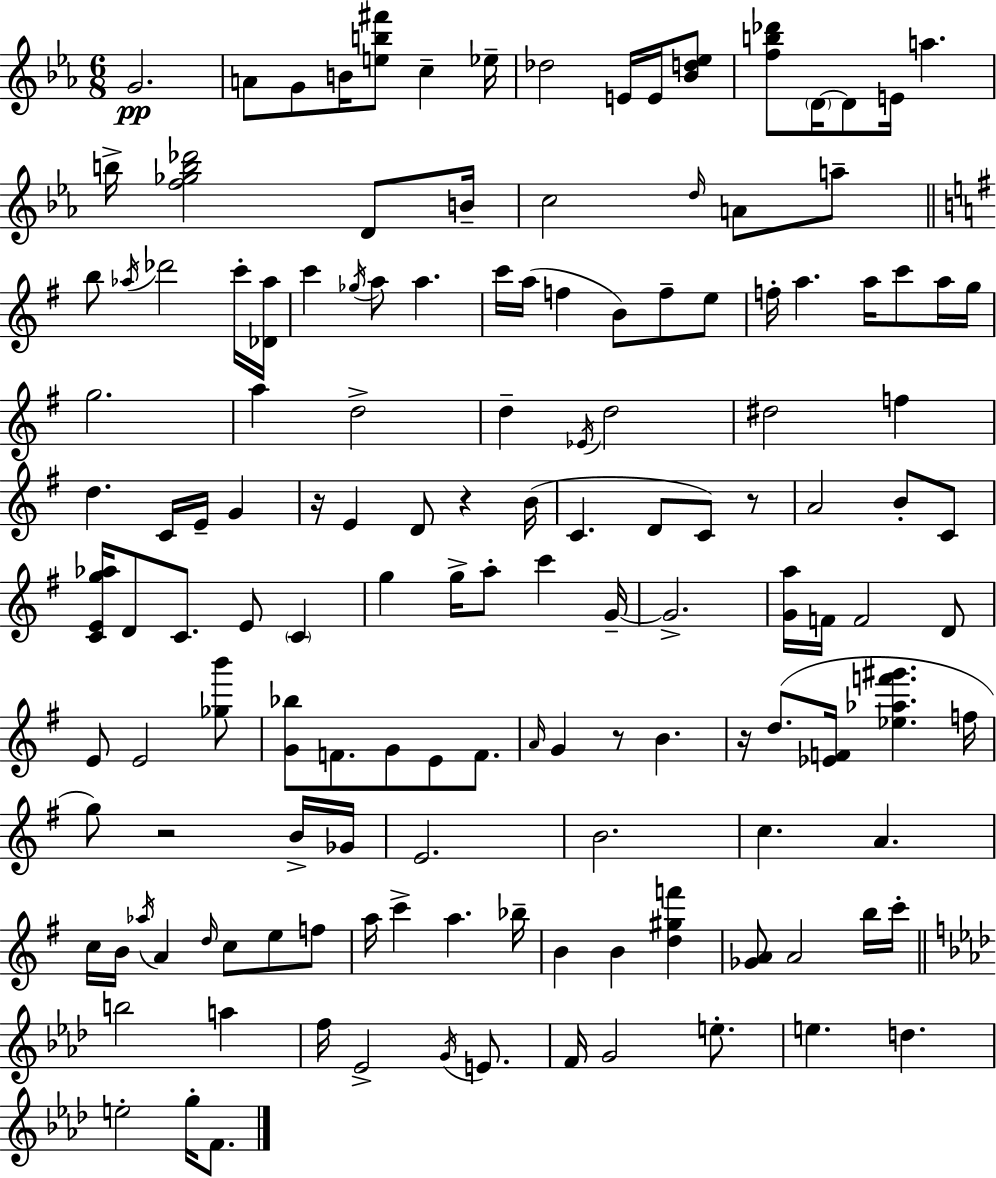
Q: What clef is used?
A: treble